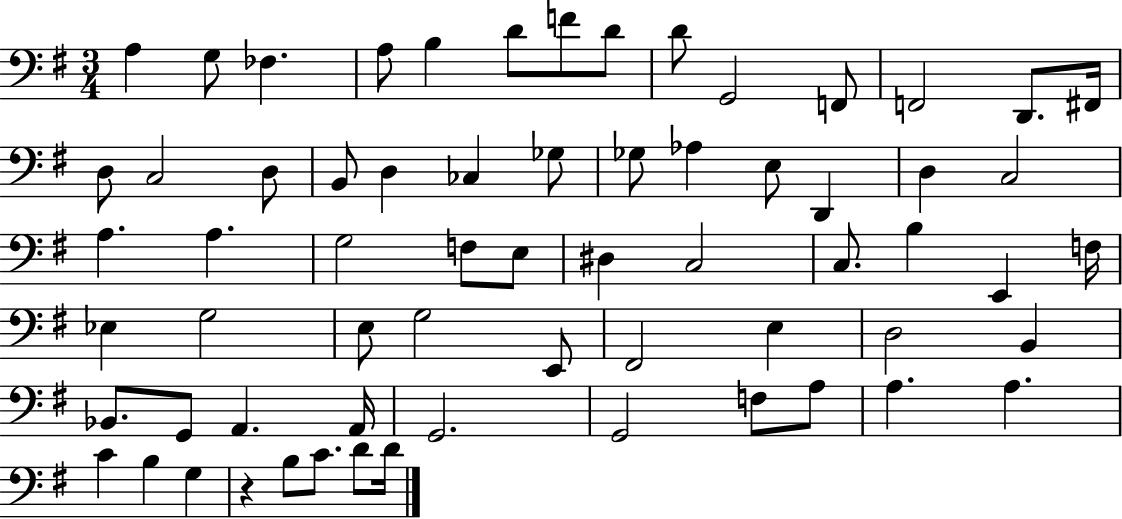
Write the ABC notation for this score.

X:1
T:
M:3/4
L:1/8
K:G clef=bass
A,2 G, _F,3 | A, B,2 D =F D | D G,,4 =F,, | =F,,4 D,,3/2 ^F,,/2 |
D, C,4 D, | B,, D,2 _C,2 _G, | _G, _A,2 E, D,,2 | D,2 C,4 |
A,3 A,3 | G,4 =F, E, | ^D,2 C,4 | C,3/2 B,2 E,,2 =F,/2 |
_E,2 G,4 | E, G,4 E,, | F,,4 E,2 | D,4 B,,2 |
_B,,3/2 G,, A,,3 A,,/2 | G,,6 | G,,4 =F, A, | A,3 A,3 |
C2 B,2 G,2 | z2 B, C3/2 D D/2 |]